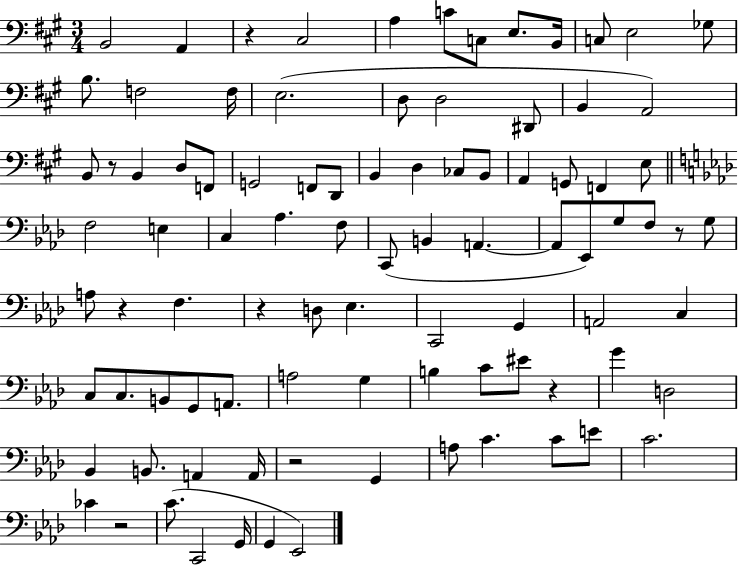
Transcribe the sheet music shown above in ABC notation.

X:1
T:
M:3/4
L:1/8
K:A clef=bass
B,,4 A,,2 | z2 C,4 | A,2 =C =C, E,3/2 B,,/2 | =C, E,4 _G, |
B,3/2 =F,4 =F,/2 | (E,6 | D, D,4 ^D,, | B,,2 A,,4) |
B,, z B,,2 D, =F,, | =G,,4 =F,, D,, | B,,2 D,2 _C, B,, | A,,2 =G,, =F,,2 E, ||
K:Ab clef=bass
F,4 =E,2 | C,2 A,3 F, | (C,, =B,,2 =A,,3- | =A,, E,,) G, F, z G, |
=A, z2 F,3 | z2 =D, E,3 | C,,4 G,,2 | =A,,4 C,2 |
C, C,3/2 =B,, G,, =A,,3/2 | =A,4 G,2 | =B,2 C ^E z2 | G2 =D,4 |
B,,2 =B,,3/2 =A,,2 =A,,/2 | z4 G,,2 | =A, C3 C =E | C6 |
_C2 z4 | (C3/2 C,,4 G,,/2 | G,,2 E,,4) |]